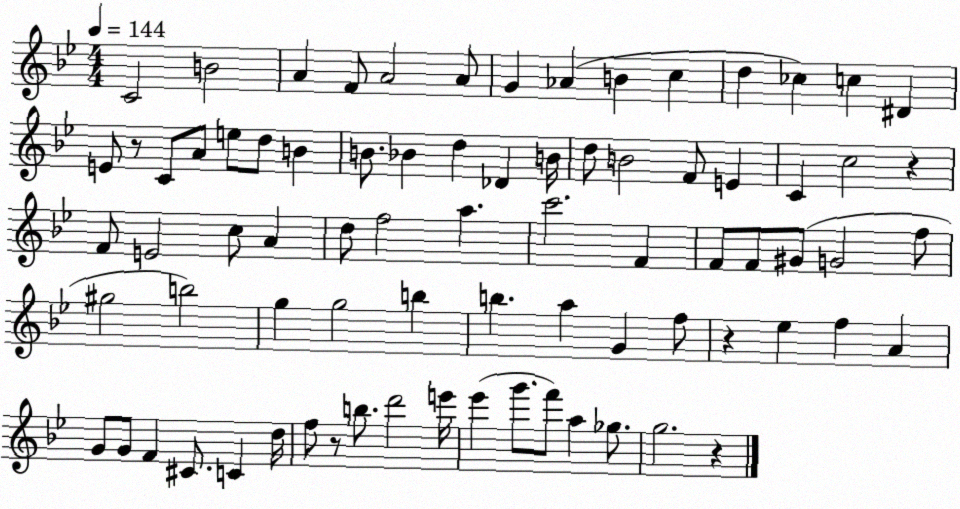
X:1
T:
M:4/4
L:1/8
Q:1/4=144
K:Bb
C4 =B4 | A2 F A4 A | G2 (_A2 =B2 c2 | d2 _c2) =c2 ^D2 |
=E z C A =e d =B2 | =B3/2 _B2 d2 _D2 =B/2 | d =B4 F =E2 | C2 c4 z2 |
F =E4 c A2 | d f4 a3 | c'6 F2 | F F (^G =G4 f |
^g4 =b4) | g2 g4 =b2 | =b3 a2 G2 f | z2 e2 f2 A2 |
G G F2 ^C3/2 =C2 d/2 | f z =b3/2 d'4 =e'/2 | (e'2 g'3/2 f') a2 _g3/2 | g6 z2 |]